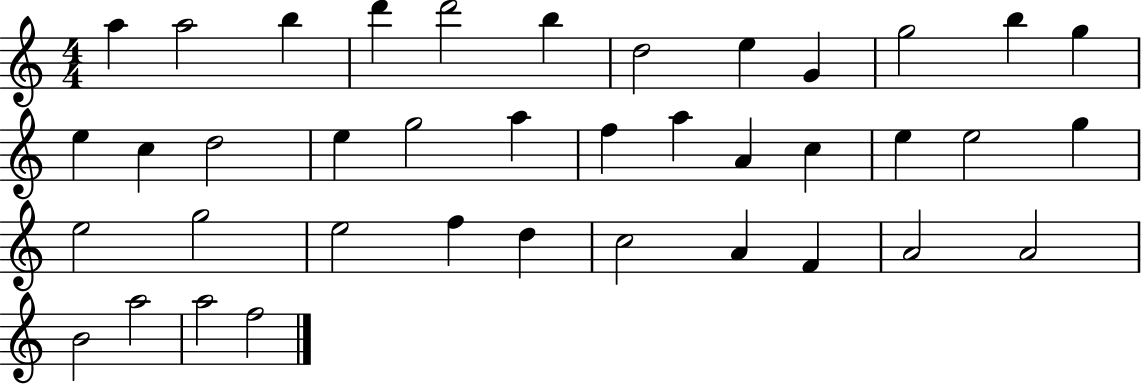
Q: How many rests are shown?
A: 0